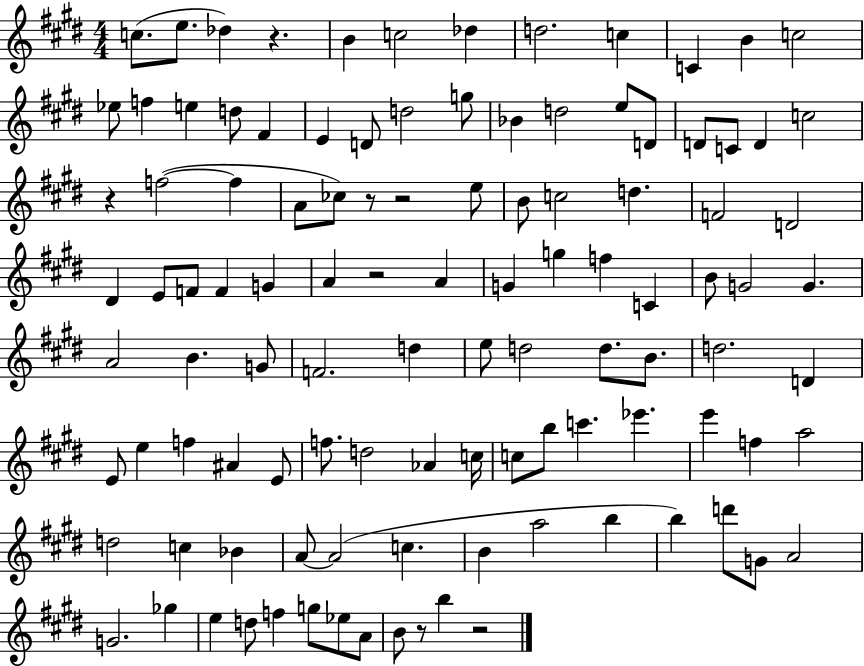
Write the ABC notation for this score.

X:1
T:
M:4/4
L:1/8
K:E
(=c3/2 e3/2 _d2) z3 | B2 =c4 _d2 | =d6 =c2 | =C2 B2 =c4 |
_e =f2 =e2 =d ^F2 | E2 =D =d4 =g | _B2 =d4 e =D | =D =C =D2 =c4 |
z2 (=f4- =f2 | A _c) z z4 e | B =c4 =d3 | =F4 =D4 |
D2 E =F =F2 =G2 | A2 z4 A2 | =G2 =g2 =f2 =C2 | B =G4 =G3 |
A4 B3 =G | =F6 =d2 | e =d4 =d3/2 B3/2 | =d6 =D2 |
E e2 =f2 ^A2 E | =f3/2 =d4 _A2 =c/2 | =c b =c'3 _e'3 | e'2 =f2 a4 |
=d4 =c2 _B2 | A- (A4 =c3 | B2 a4 b2 | b2) =d' =G A4 |
=G6 _g2 | e2 =d =f2 =g _e A | B z b2 z4 |]